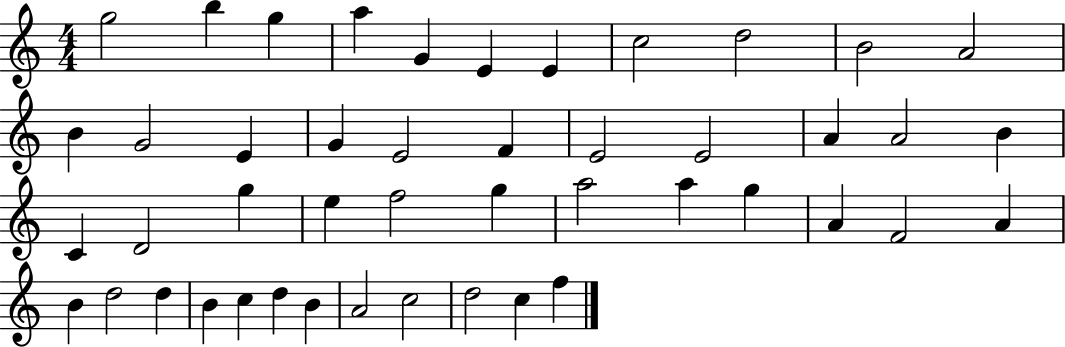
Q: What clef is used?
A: treble